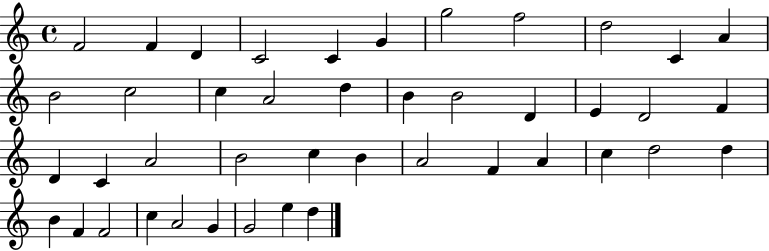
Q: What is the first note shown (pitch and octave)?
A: F4